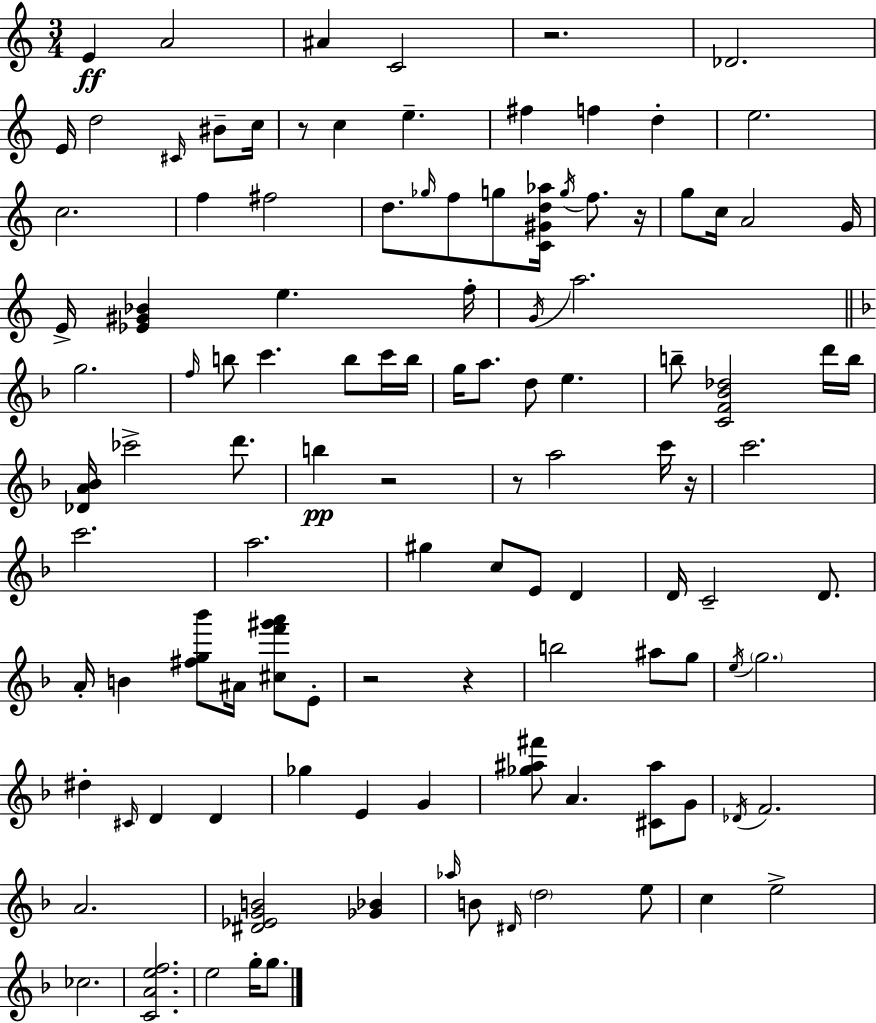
{
  \clef treble
  \numericTimeSignature
  \time 3/4
  \key a \minor
  e'4\ff a'2 | ais'4 c'2 | r2. | des'2. | \break e'16 d''2 \grace { cis'16 } bis'8-- c''16 | r8 c''4 e''4.-- | fis''4 f''4 d''4-. | e''2. | \break c''2. | f''4 fis''2 | d''8. \grace { ges''16 } f''8 g''8 <c' gis' d'' aes''>16 \acciaccatura { g''16 } f''8. r16 | g''8 c''16 a'2 g'16 | \break e'16-> <ees' gis' bes'>4 e''4. f''16-. | \acciaccatura { g'16 } a''2. | \bar "||" \break \key d \minor g''2. | \grace { f''16 } b''8 c'''4. b''8 c'''16 b''16 | g''16 a''8. d''8 e''4. | b''8-- <c' f' bes' des''>2 d'''16 b''16 | \break <des' a' bes'>16 ces'''2-> d'''8. | b''4\pp r2 | r8 a''2 c'''16 r16 | c'''2. | \break c'''2. | a''2. | gis''4 c''8 e'8 d'4 | d'16 c'2-- d'8. | \break a'16-. b'4 <fis'' g'' bes'''>8 ais'16 <cis'' f''' gis''' a'''>8 e'8-. | r2 r4 | b''2 ais''8 g''8 | \acciaccatura { e''16 } \parenthesize g''2. | \break dis''4-. \grace { cis'16 } d'4 d'4 | ges''4 e'4 g'4 | <ges'' ais'' fis'''>8 a'4. <cis' ais''>8 g'8 | \acciaccatura { des'16 } f'2. | \break a'2. | <dis' ees' g' b'>2 <ges' bes'>4 | \grace { aes''16 } b'8 \grace { dis'16 } \parenthesize d''2 e''8 | c''4 e''2-> | \break ces''2. | <c' a' e'' f''>2. | e''2 g''16-. g''8. | \bar "|."
}